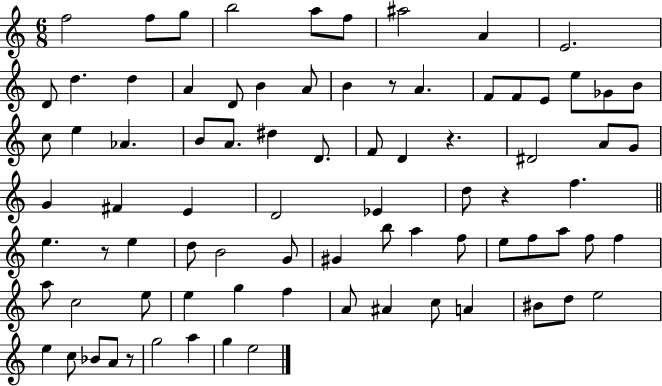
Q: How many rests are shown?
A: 5